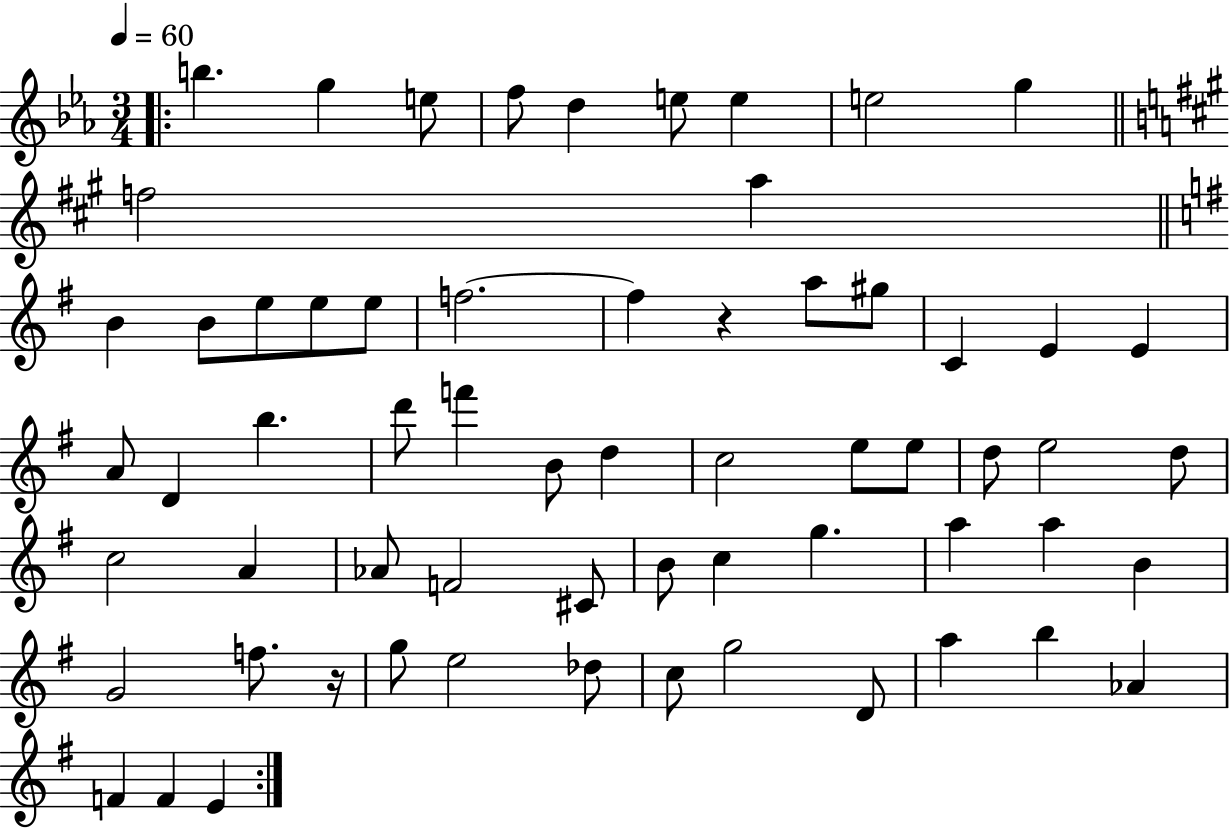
{
  \clef treble
  \numericTimeSignature
  \time 3/4
  \key ees \major
  \tempo 4 = 60
  \repeat volta 2 { \bar ".|:" b''4. g''4 e''8 | f''8 d''4 e''8 e''4 | e''2 g''4 | \bar "||" \break \key a \major f''2 a''4 | \bar "||" \break \key g \major b'4 b'8 e''8 e''8 e''8 | f''2.~ | f''4 r4 a''8 gis''8 | c'4 e'4 e'4 | \break a'8 d'4 b''4. | d'''8 f'''4 b'8 d''4 | c''2 e''8 e''8 | d''8 e''2 d''8 | \break c''2 a'4 | aes'8 f'2 cis'8 | b'8 c''4 g''4. | a''4 a''4 b'4 | \break g'2 f''8. r16 | g''8 e''2 des''8 | c''8 g''2 d'8 | a''4 b''4 aes'4 | \break f'4 f'4 e'4 | }
}